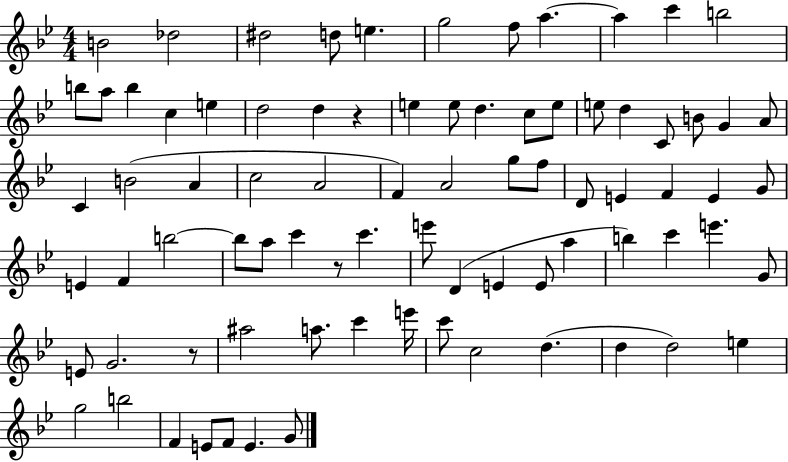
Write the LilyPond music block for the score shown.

{
  \clef treble
  \numericTimeSignature
  \time 4/4
  \key bes \major
  b'2 des''2 | dis''2 d''8 e''4. | g''2 f''8 a''4.~ | a''4 c'''4 b''2 | \break b''8 a''8 b''4 c''4 e''4 | d''2 d''4 r4 | e''4 e''8 d''4. c''8 e''8 | e''8 d''4 c'8 b'8 g'4 a'8 | \break c'4 b'2( a'4 | c''2 a'2 | f'4) a'2 g''8 f''8 | d'8 e'4 f'4 e'4 g'8 | \break e'4 f'4 b''2~ | b''8 a''8 c'''4 r8 c'''4. | e'''8 d'4( e'4 e'8 a''4 | b''4) c'''4 e'''4. g'8 | \break e'8 g'2. r8 | ais''2 a''8. c'''4 e'''16 | c'''8 c''2 d''4.( | d''4 d''2) e''4 | \break g''2 b''2 | f'4 e'8 f'8 e'4. g'8 | \bar "|."
}